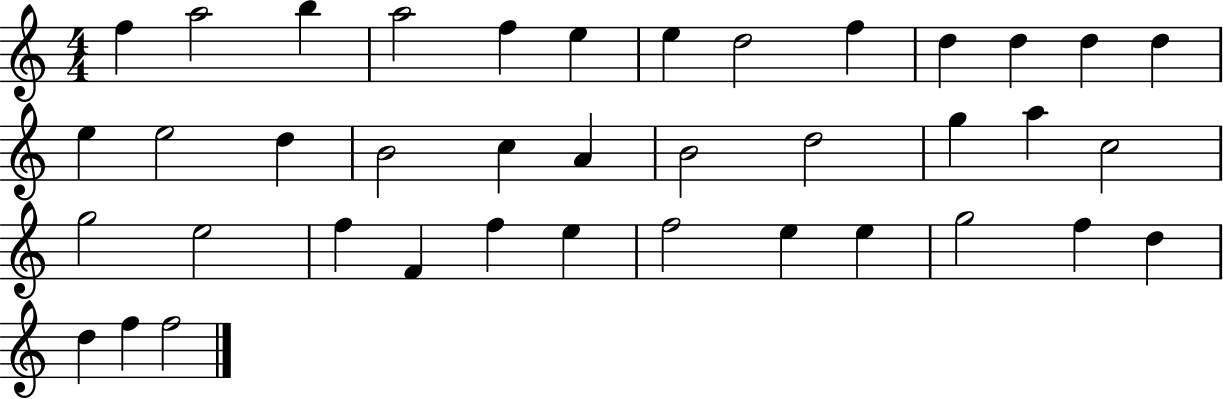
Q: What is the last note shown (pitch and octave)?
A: F5